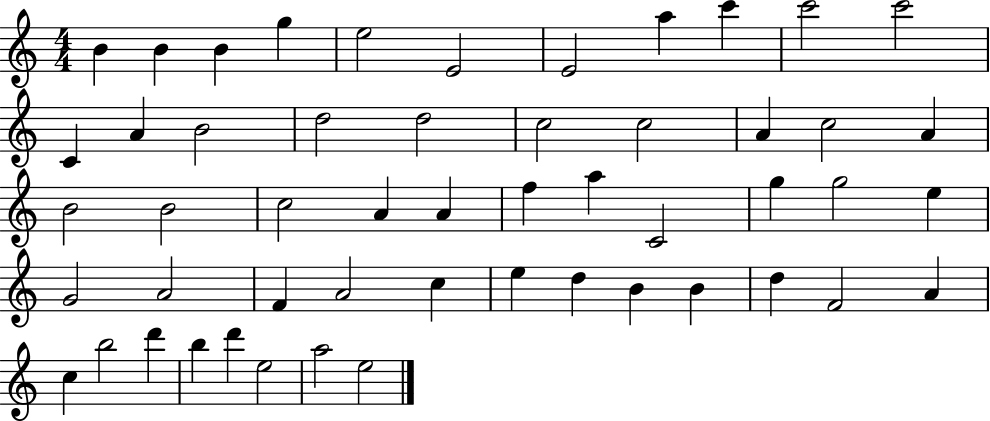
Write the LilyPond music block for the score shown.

{
  \clef treble
  \numericTimeSignature
  \time 4/4
  \key c \major
  b'4 b'4 b'4 g''4 | e''2 e'2 | e'2 a''4 c'''4 | c'''2 c'''2 | \break c'4 a'4 b'2 | d''2 d''2 | c''2 c''2 | a'4 c''2 a'4 | \break b'2 b'2 | c''2 a'4 a'4 | f''4 a''4 c'2 | g''4 g''2 e''4 | \break g'2 a'2 | f'4 a'2 c''4 | e''4 d''4 b'4 b'4 | d''4 f'2 a'4 | \break c''4 b''2 d'''4 | b''4 d'''4 e''2 | a''2 e''2 | \bar "|."
}